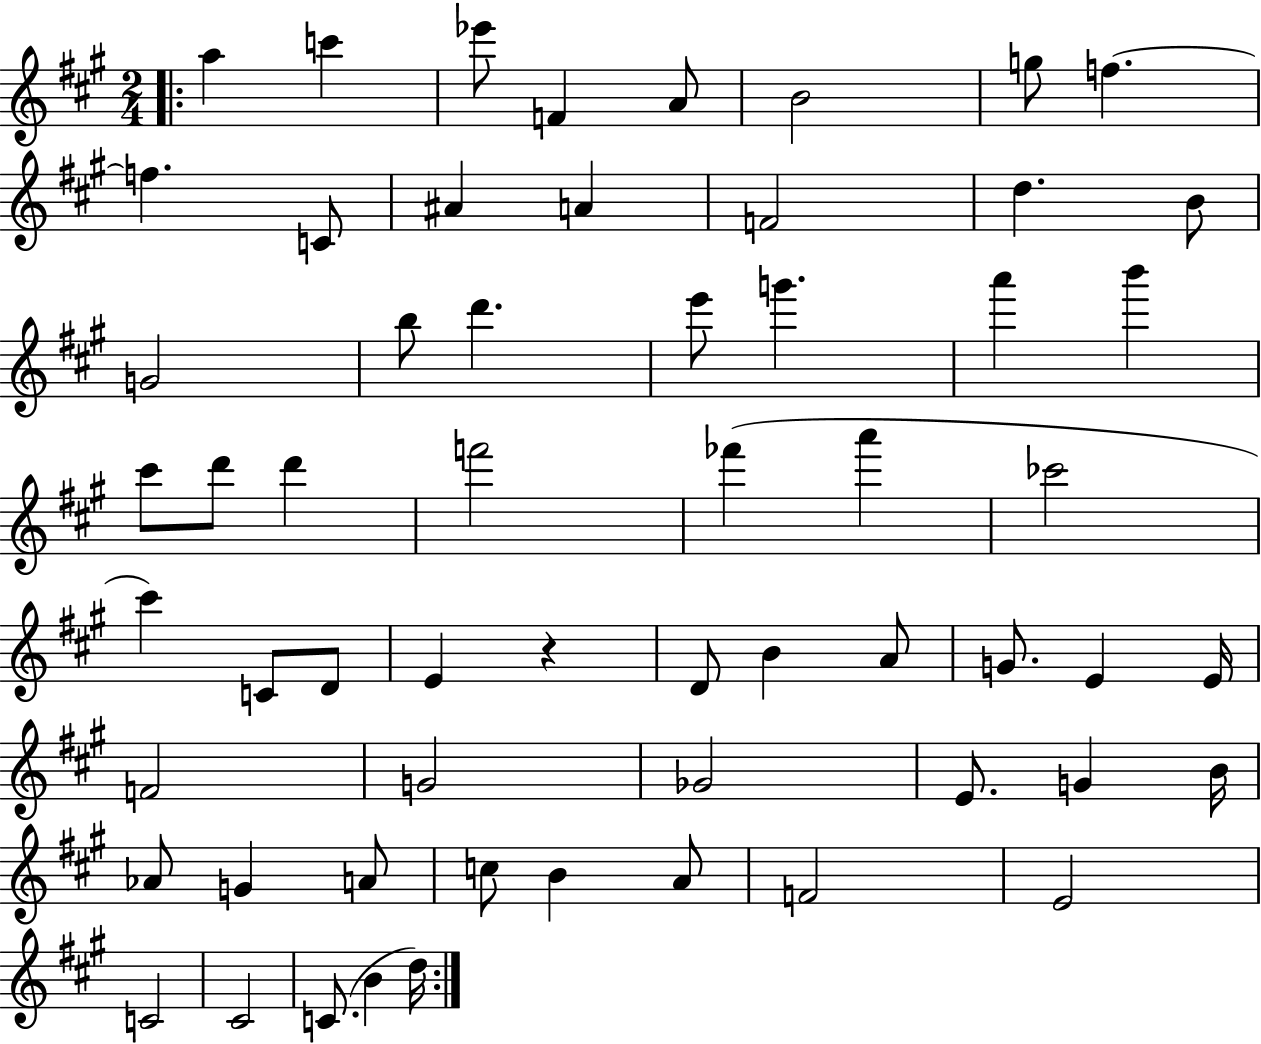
X:1
T:
M:2/4
L:1/8
K:A
|: a2 =c'2 | _e' =F2 A | B4 | =g =f3- |
=f3 =C | ^A2 =A2 | =F4 | d3 B |
=G4 | b d'3 | e' =g'3 | a'2 b'2 |
c' d' d'2 | =f'4 | (_f'2 a'2 | _c'4 |
c'2) =C D | E2 z2 | D B2 A | =G3/2 E2 E/2 |
=F4 | =G4 | _G4 | E3/2 =G2 B/2 |
_A =G2 =A | =c B2 A | =F4 | E4 |
=C4 | C4 | (=C3/2 B2 d/2) :|